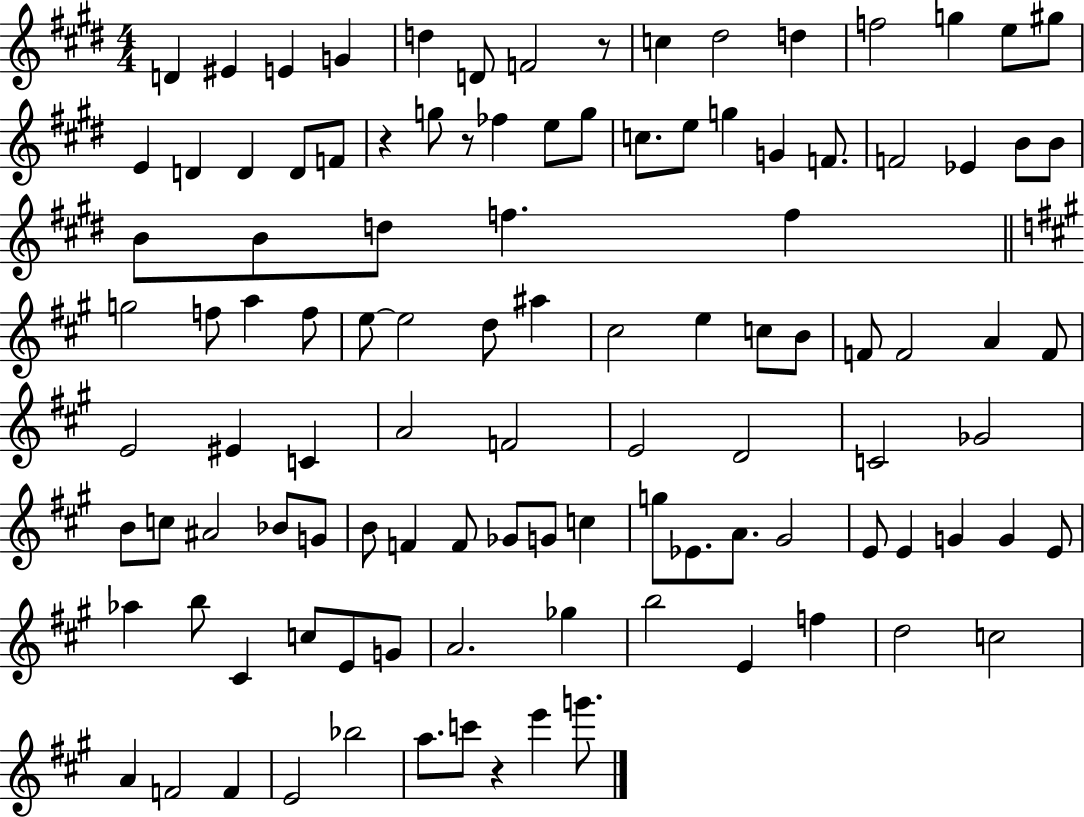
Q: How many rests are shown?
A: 4